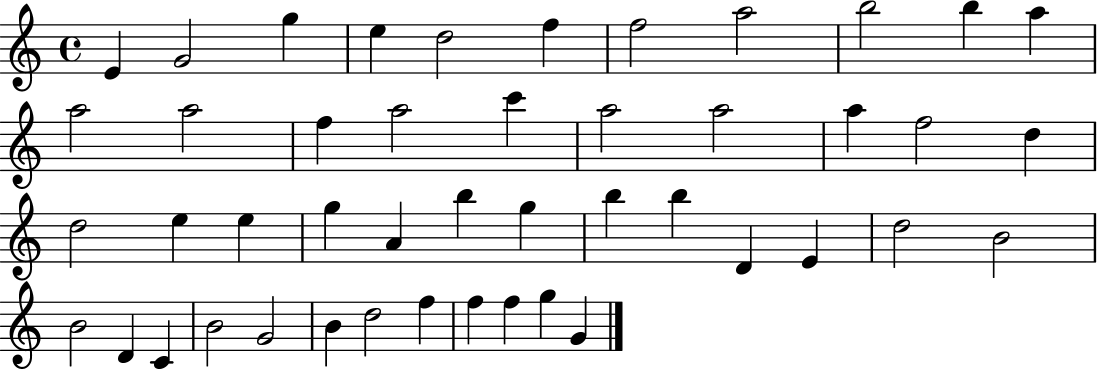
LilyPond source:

{
  \clef treble
  \time 4/4
  \defaultTimeSignature
  \key c \major
  e'4 g'2 g''4 | e''4 d''2 f''4 | f''2 a''2 | b''2 b''4 a''4 | \break a''2 a''2 | f''4 a''2 c'''4 | a''2 a''2 | a''4 f''2 d''4 | \break d''2 e''4 e''4 | g''4 a'4 b''4 g''4 | b''4 b''4 d'4 e'4 | d''2 b'2 | \break b'2 d'4 c'4 | b'2 g'2 | b'4 d''2 f''4 | f''4 f''4 g''4 g'4 | \break \bar "|."
}